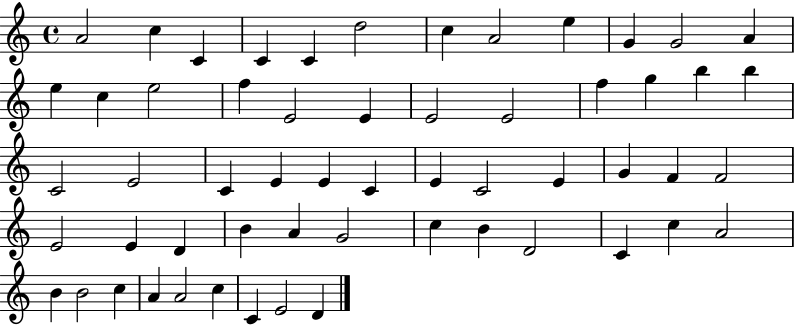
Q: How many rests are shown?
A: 0